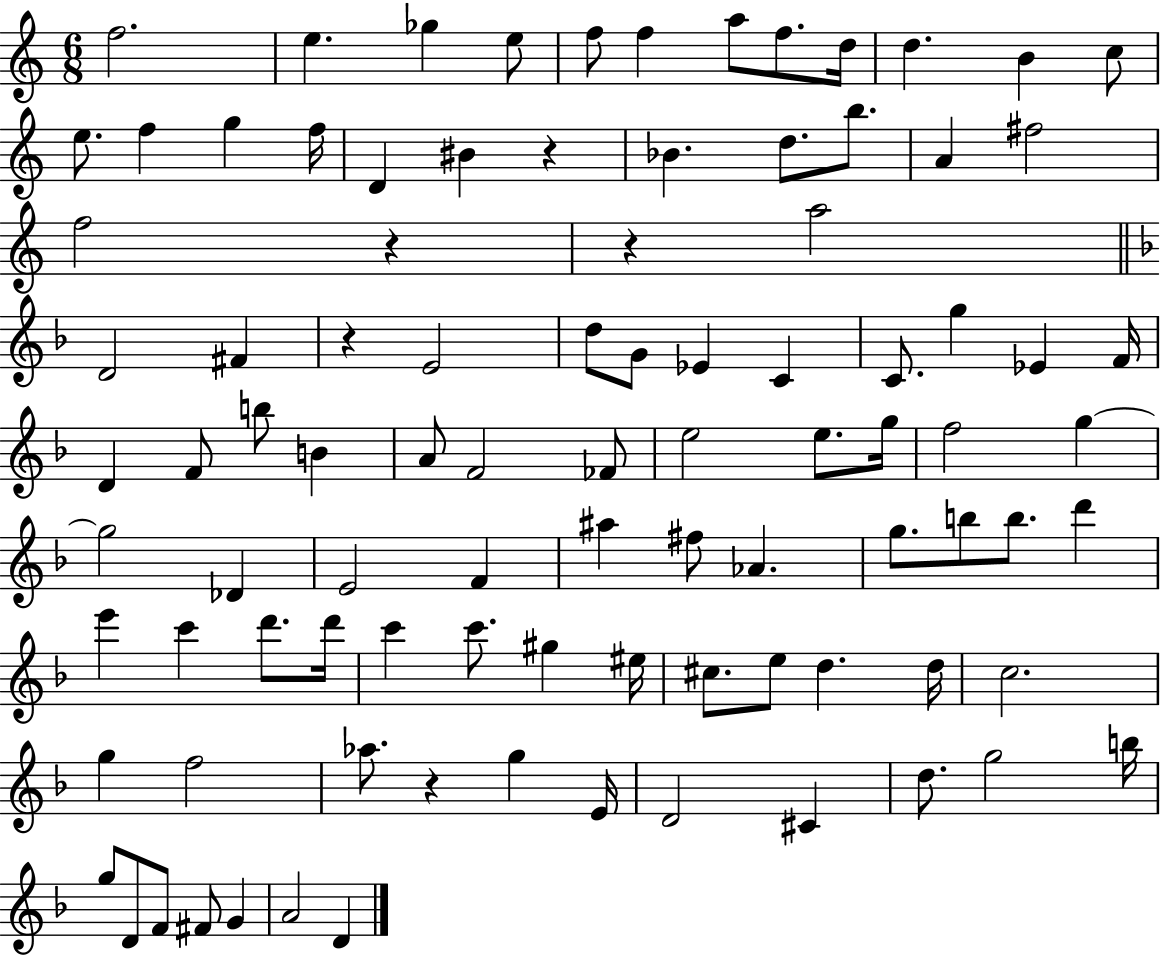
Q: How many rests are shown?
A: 5